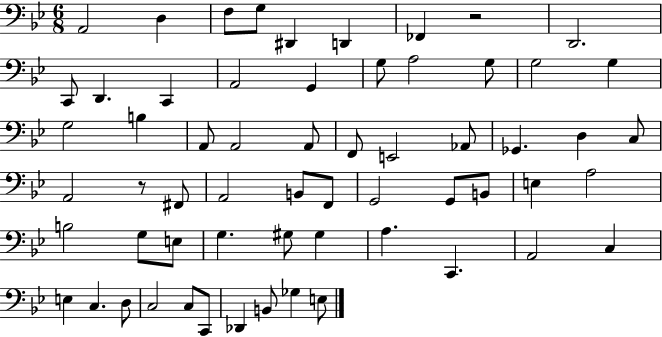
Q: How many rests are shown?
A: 2